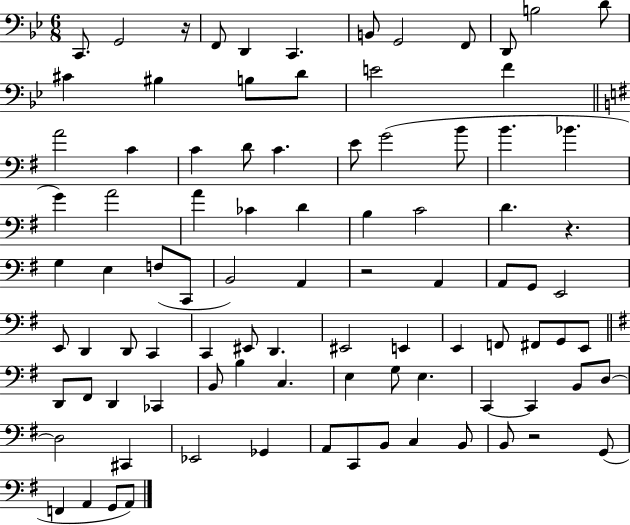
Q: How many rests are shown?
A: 4